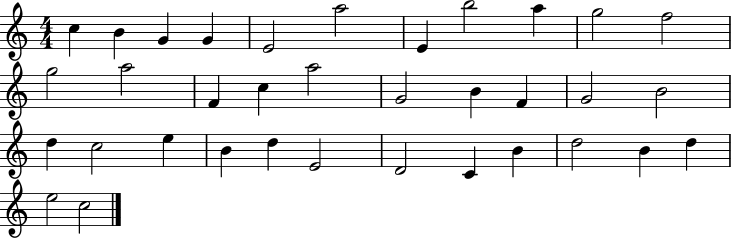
C5/q B4/q G4/q G4/q E4/h A5/h E4/q B5/h A5/q G5/h F5/h G5/h A5/h F4/q C5/q A5/h G4/h B4/q F4/q G4/h B4/h D5/q C5/h E5/q B4/q D5/q E4/h D4/h C4/q B4/q D5/h B4/q D5/q E5/h C5/h